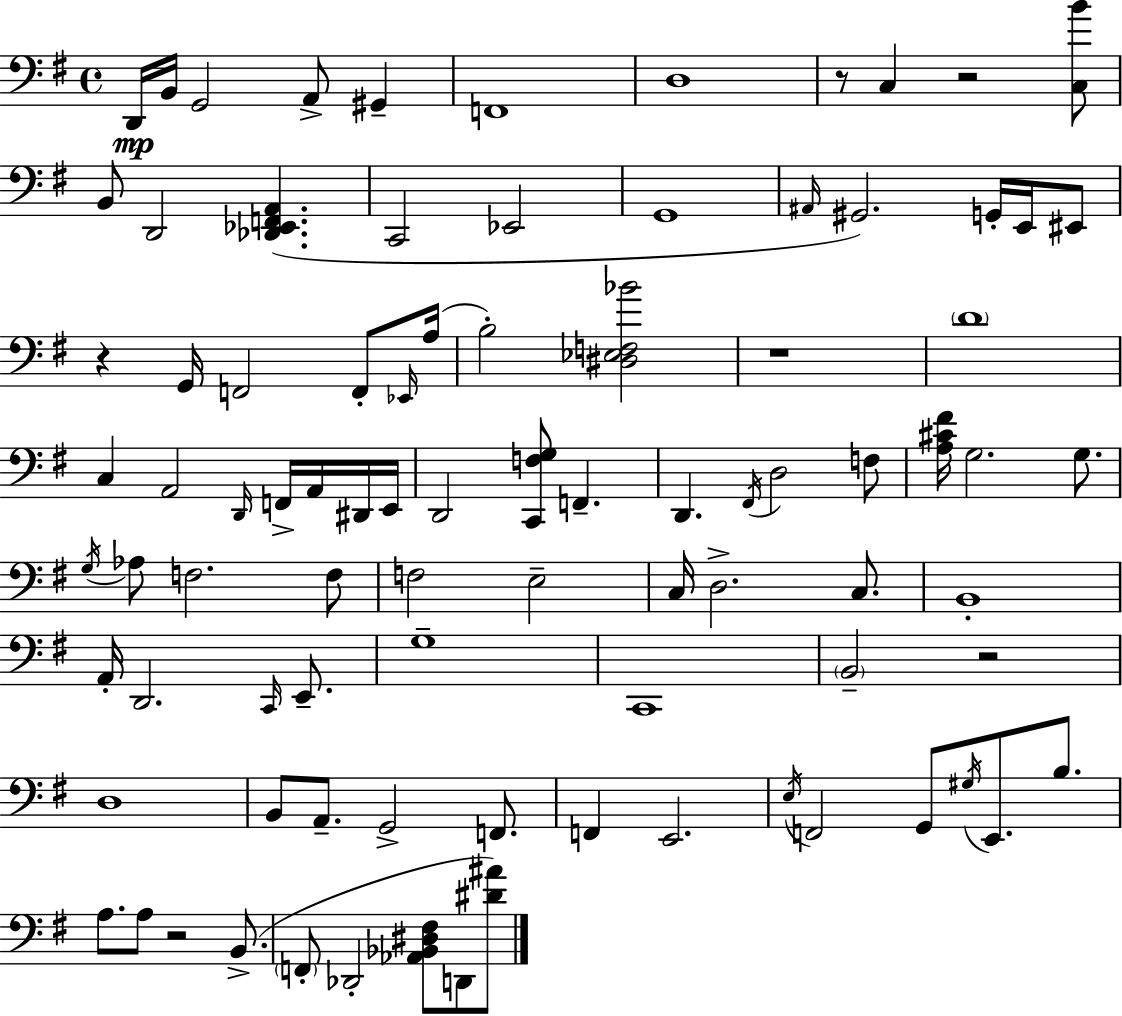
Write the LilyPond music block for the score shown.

{
  \clef bass
  \time 4/4
  \defaultTimeSignature
  \key g \major
  d,16\mp b,16 g,2 a,8-> gis,4-- | f,1 | d1 | r8 c4 r2 <c b'>8 | \break b,8 d,2 <des, ees, f, a,>4.( | c,2 ees,2 | g,1 | \grace { ais,16 }) gis,2. g,16-. e,16 eis,8 | \break r4 g,16 f,2 f,8-. \grace { ees,16 }( a16 | b2-.) <dis ees f bes'>2 | r1 | \parenthesize d'1 | \break c4 a,2 \grace { d,16 } f,16-> a,16 dis,16 e,16 | d,2 <c, f g>8 f,4.-- | d,4. \acciaccatura { fis,16 } d2 f8 | <a cis' fis'>16 g2. g8. | \break \acciaccatura { g16 } aes8 f2. f8 | f2 e2-- | c16 d2.-> c8. | b,1-. | \break a,16-. d,2. \grace { c,16 } e,8.-- | g1-- | c,1 | \parenthesize b,2-- r2 | \break d1 | b,8 a,8.-- g,2-> f,8. | f,4 e,2. | \acciaccatura { e16 } f,2 g,8 \acciaccatura { gis16 } e,8. b8. | \break a8. a8 r2 b,8.->( | \parenthesize f,8-. des,2-. <aes, bes, dis fis>8 d,8 <dis' ais'>8) | \bar "|."
}